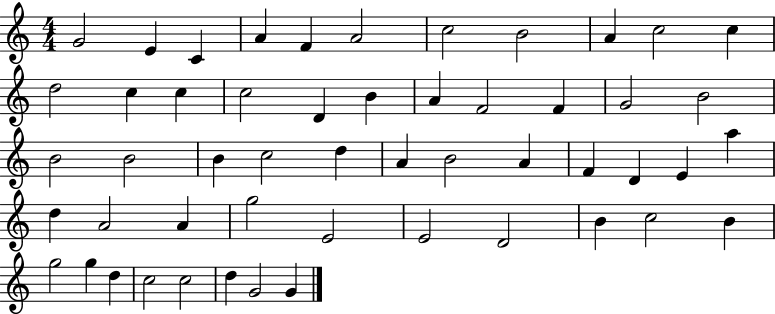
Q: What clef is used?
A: treble